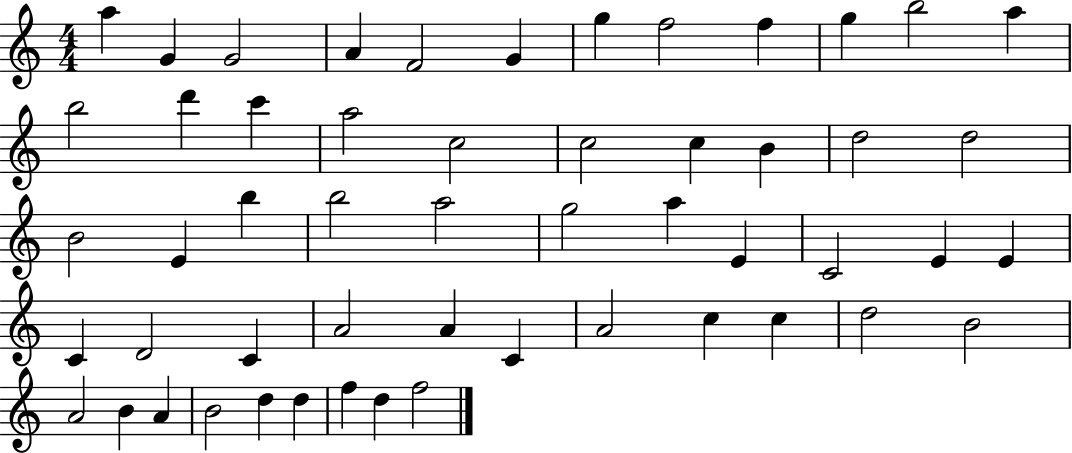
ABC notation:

X:1
T:
M:4/4
L:1/8
K:C
a2 G2 G4 | A2 F4 G2 | g2 f4 f2 | g2 b4 a2 |
b4 d'2 c'2 | a4 c4 | c4 c2 B2 | d4 d4 |
B4 E2 b2 | b4 a4 | g4 a2 E2 | C4 E2 E2 |
C2 D4 C2 | A4 A2 C2 | A4 c2 c2 | d4 B4 |
A4 B2 A2 | B4 d2 d2 | f2 d2 f4 |]